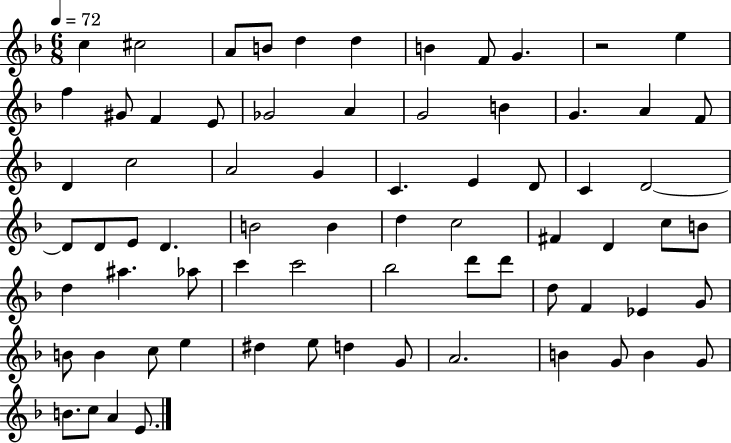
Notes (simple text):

C5/q C#5/h A4/e B4/e D5/q D5/q B4/q F4/e G4/q. R/h E5/q F5/q G#4/e F4/q E4/e Gb4/h A4/q G4/h B4/q G4/q. A4/q F4/e D4/q C5/h A4/h G4/q C4/q. E4/q D4/e C4/q D4/h D4/e D4/e E4/e D4/q. B4/h B4/q D5/q C5/h F#4/q D4/q C5/e B4/e D5/q A#5/q. Ab5/e C6/q C6/h Bb5/h D6/e D6/e D5/e F4/q Eb4/q G4/e B4/e B4/q C5/e E5/q D#5/q E5/e D5/q G4/e A4/h. B4/q G4/e B4/q G4/e B4/e. C5/e A4/q E4/e.